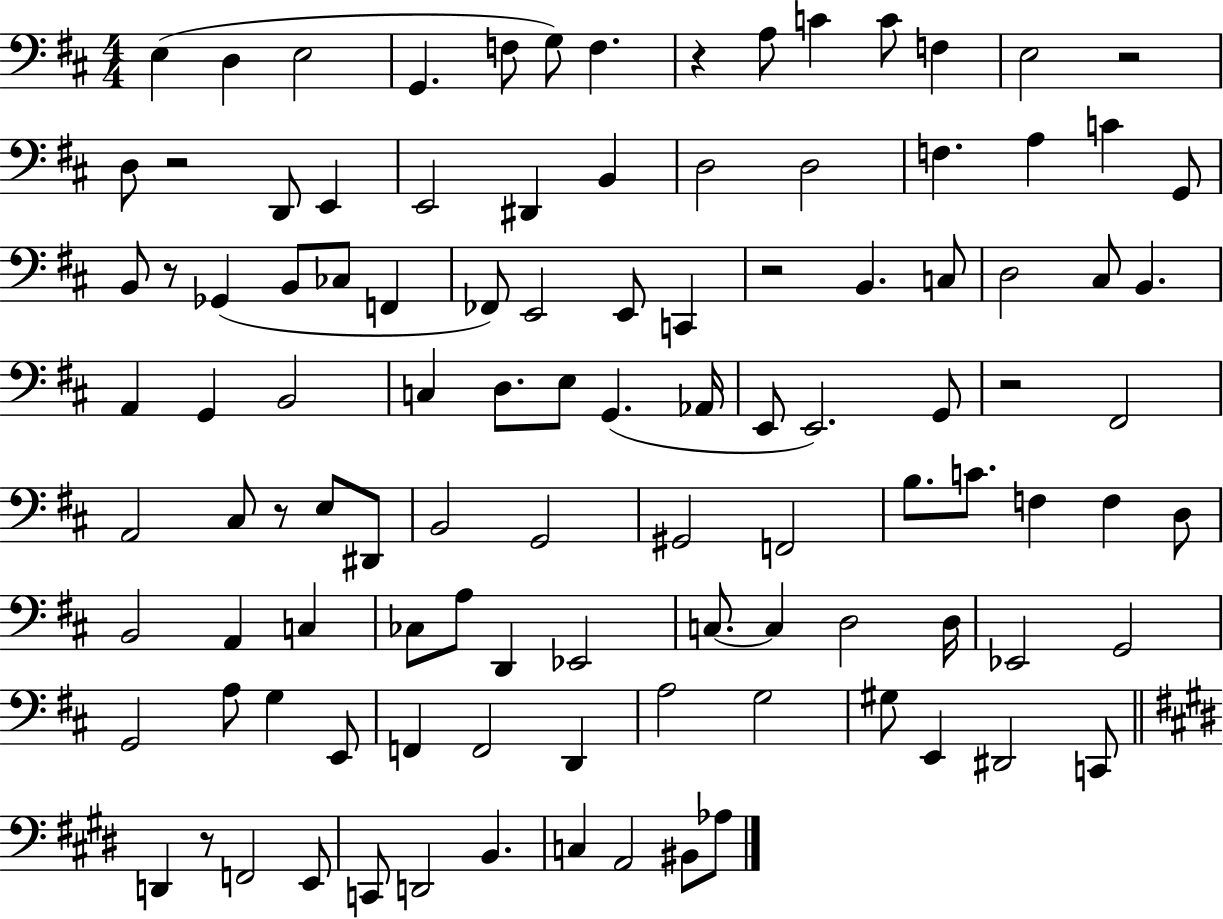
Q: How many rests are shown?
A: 8